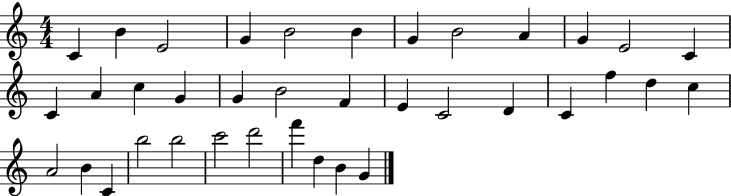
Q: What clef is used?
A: treble